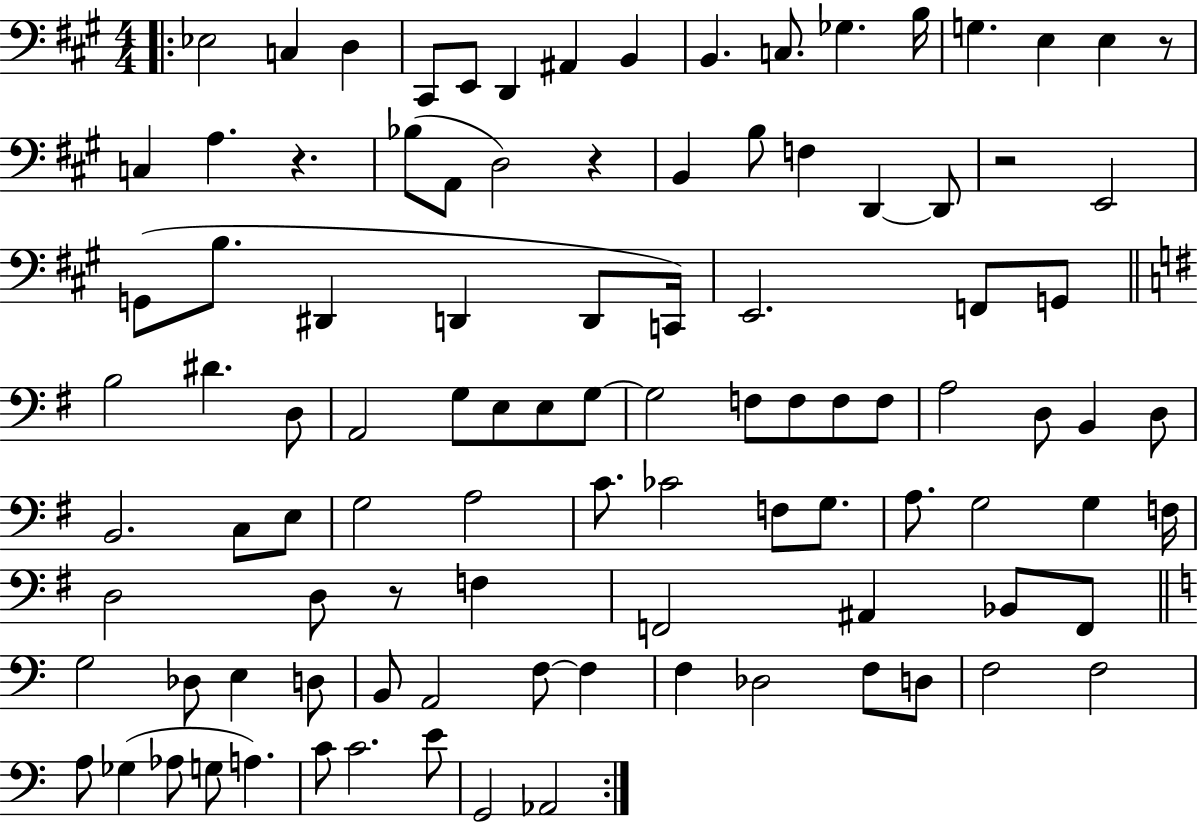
X:1
T:
M:4/4
L:1/8
K:A clef=bass
|: _E,4 =C,2 D,2 | C,, E,, D,,2 ^A,,2 B,,2 | B,,3 =C,3/2 _G,3 B,/2 | =G,3 E,2 E,2 z |
=C,2 A,3 z3 | (_B, A,, D,4) z2 | B,,2 B, =F,2 D,,2- D,, | z4 E,,4 |
(=G,, B,3/2 ^D,,2 =D,,2 =D,, =C,,/2) | E,,6 =F,, =G,, ||
K:Em clef=bass
B,4 ^D3 =D, | A,,4 G, E, E, G,- | G,4 =F, =F, =F, =F, | A,4 D, B,,2 D, |
B,,6 C, E, | G,4 A,4 | C3/2 _C4 =F, G,3/2 | A,3/2 G,4 G,2 =F,/2 |
D,4 D, z =F,2 | =F,,4 ^A,,2 _B,, =F,, ||
K:C clef=bass
G,4 _D, E,2 =D, | B,, A,,4 F,- F,2 | F,2 _D,4 F, =D, | F,4 F,4 |
A, (_G,2 _A, =G, =A,3) | C C6 E | G,,4 _A,,4 :|